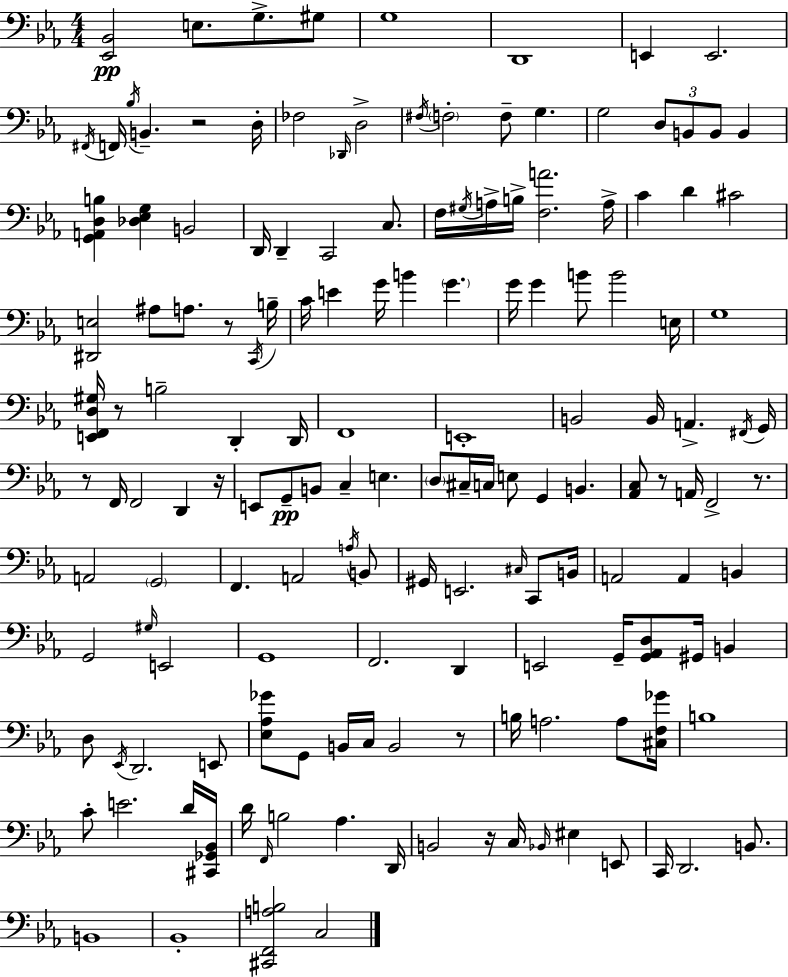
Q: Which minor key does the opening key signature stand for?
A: C minor